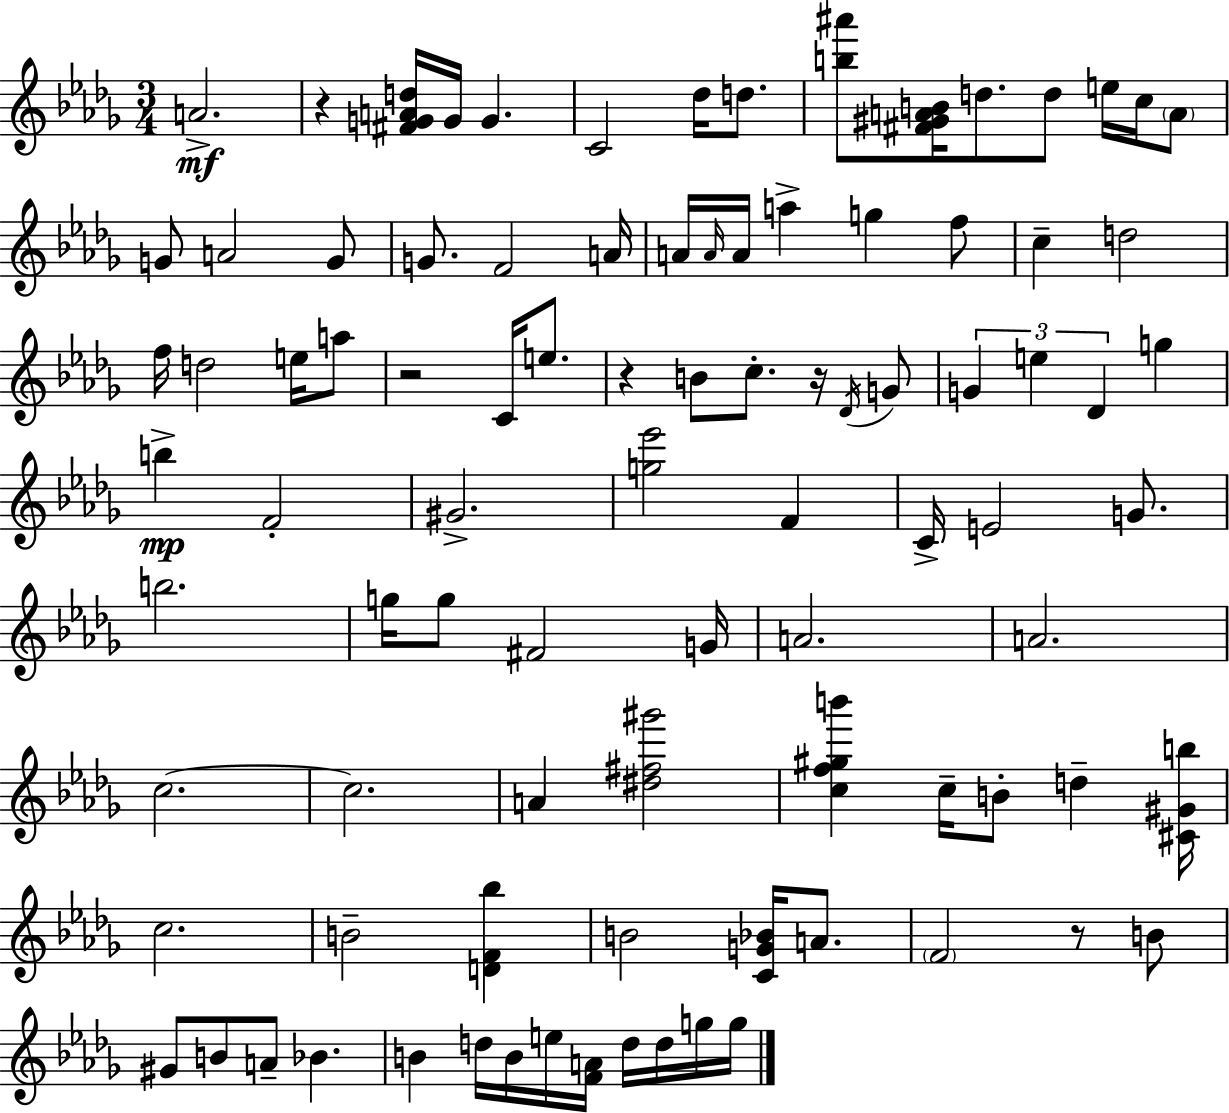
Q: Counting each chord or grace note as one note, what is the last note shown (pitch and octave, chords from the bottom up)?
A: G5